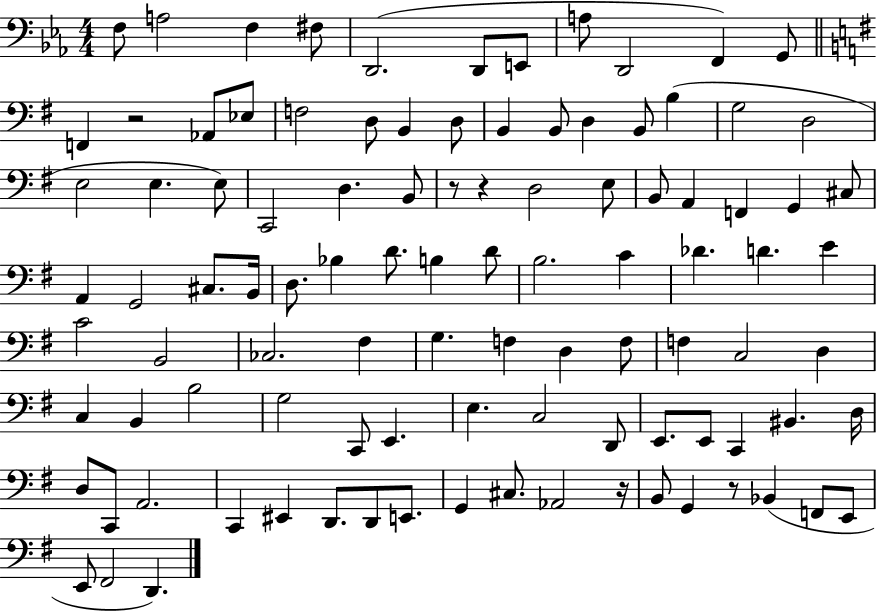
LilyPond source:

{
  \clef bass
  \numericTimeSignature
  \time 4/4
  \key ees \major
  f8 a2 f4 fis8 | d,2.( d,8 e,8 | a8 d,2 f,4) g,8 | \bar "||" \break \key g \major f,4 r2 aes,8 ees8 | f2 d8 b,4 d8 | b,4 b,8 d4 b,8 b4( | g2 d2 | \break e2 e4. e8) | c,2 d4. b,8 | r8 r4 d2 e8 | b,8 a,4 f,4 g,4 cis8 | \break a,4 g,2 cis8. b,16 | d8. bes4 d'8. b4 d'8 | b2. c'4 | des'4. d'4. e'4 | \break c'2 b,2 | ces2. fis4 | g4. f4 d4 f8 | f4 c2 d4 | \break c4 b,4 b2 | g2 c,8 e,4. | e4. c2 d,8 | e,8. e,8 c,4 bis,4. d16 | \break d8 c,8 a,2. | c,4 eis,4 d,8. d,8 e,8. | g,4 cis8. aes,2 r16 | b,8 g,4 r8 bes,4( f,8 e,8 | \break e,8 fis,2 d,4.) | \bar "|."
}